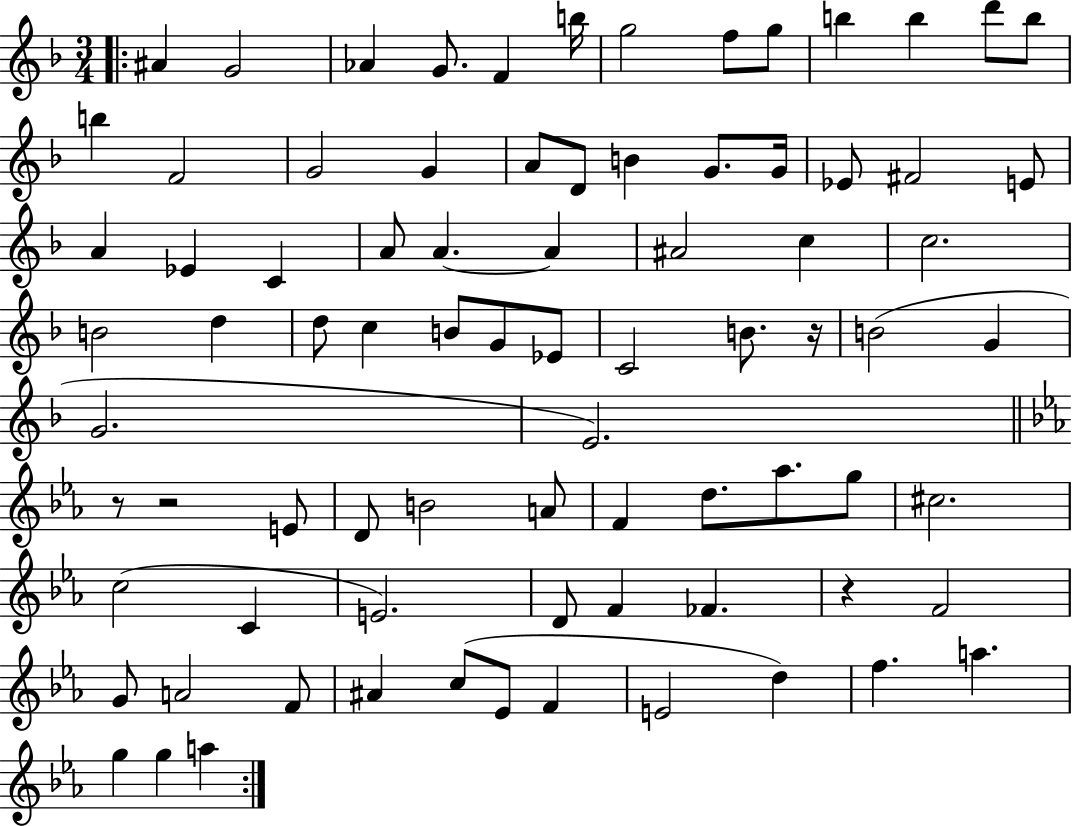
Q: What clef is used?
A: treble